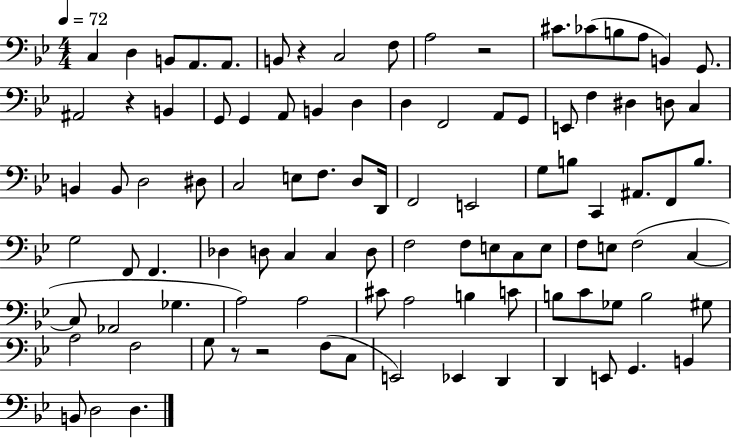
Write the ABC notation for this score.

X:1
T:
M:4/4
L:1/8
Q:1/4=72
K:Bb clef=bass
C,2 D,2 =B,, A,,3/2 A,,3/2 | =B,, z2 C,4 F, | A,4 z4 | ^C3/2 (_C =B, A, =B,,2) G,,3/2 |
^A,,4 z2 =B,,2 | G,, G,,2 A,, =B,,2 D,2 | D,2 F,,4 A,, G,, | =E,, F,2 ^D,2 =D, C,2 |
=B,,2 =B,, D,4 ^D, | C,4 =E, F,3/2 D, D,,/2 | F,,4 =E,,4 | G, =B, C,,2 ^A,,3/2 F,, =B,3/2 |
G,4 F,, F,,3 | _D,2 =D, C,2 C,2 =D, | F,4 F, =E, C, =E, | F, =E, (F,4 C,2- |
C, _A,,4 _G,3 | A,4) A,4 | ^C A,4 =B,2 =C | =B, C _G, =B,4 ^G, |
A,4 F,4 | G, z z4 (F, C, | =E,,4) _E,,2 D,,2 | D,,2 =E,, G,,3 =B,,2 |
=B,, D,4 D,3 |]